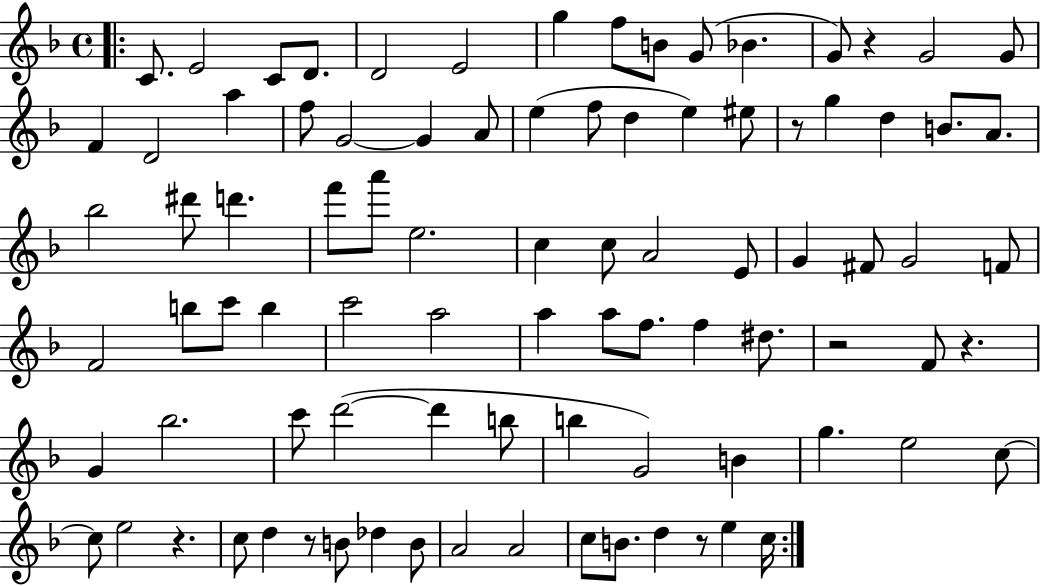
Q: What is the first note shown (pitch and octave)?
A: C4